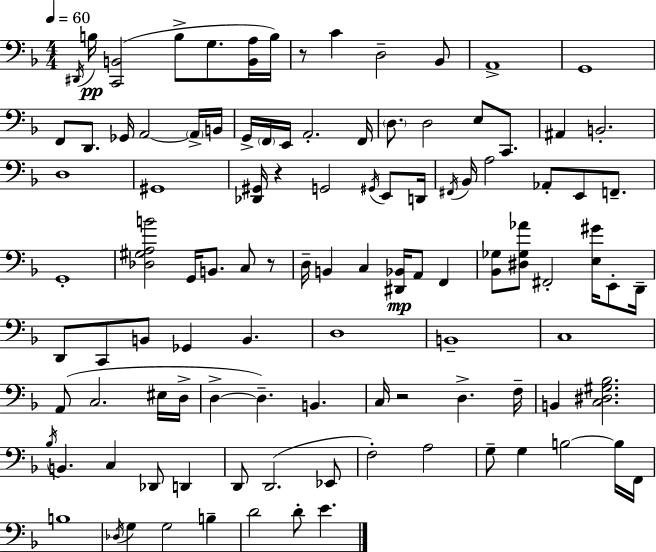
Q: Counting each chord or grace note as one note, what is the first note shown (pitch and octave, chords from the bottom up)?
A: D#2